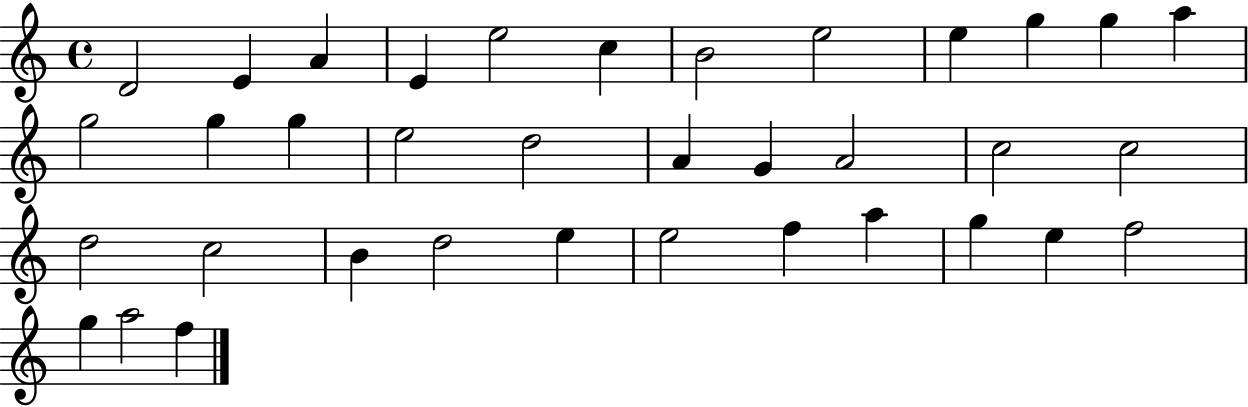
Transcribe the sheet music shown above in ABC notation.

X:1
T:
M:C
L:1/8
K:C
D4 E2 A2 | E2 e4 c2 | B4 e4 | e2 g2 g2 a2 |
g4 g2 g2 | e4 d4 | A2 G2 A4 | c4 c4 |
d4 c4 | B2 d4 e2 | e4 f2 a2 | g2 e2 f4 |
g2 a4 f2 |]